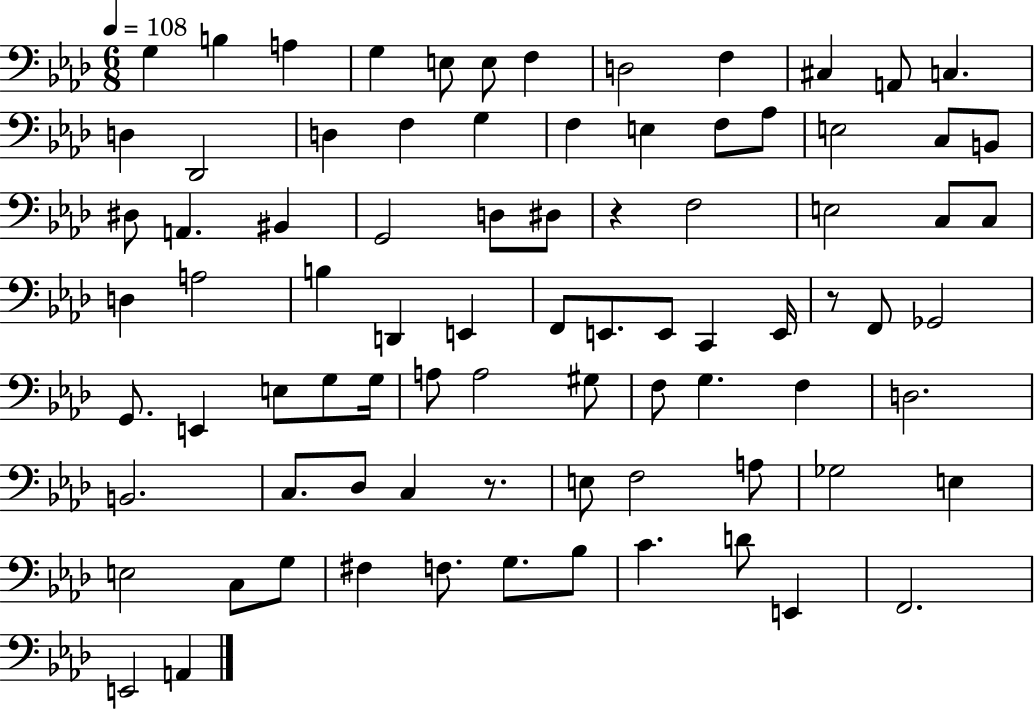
{
  \clef bass
  \numericTimeSignature
  \time 6/8
  \key aes \major
  \tempo 4 = 108
  g4 b4 a4 | g4 e8 e8 f4 | d2 f4 | cis4 a,8 c4. | \break d4 des,2 | d4 f4 g4 | f4 e4 f8 aes8 | e2 c8 b,8 | \break dis8 a,4. bis,4 | g,2 d8 dis8 | r4 f2 | e2 c8 c8 | \break d4 a2 | b4 d,4 e,4 | f,8 e,8. e,8 c,4 e,16 | r8 f,8 ges,2 | \break g,8. e,4 e8 g8 g16 | a8 a2 gis8 | f8 g4. f4 | d2. | \break b,2. | c8. des8 c4 r8. | e8 f2 a8 | ges2 e4 | \break e2 c8 g8 | fis4 f8. g8. bes8 | c'4. d'8 e,4 | f,2. | \break e,2 a,4 | \bar "|."
}